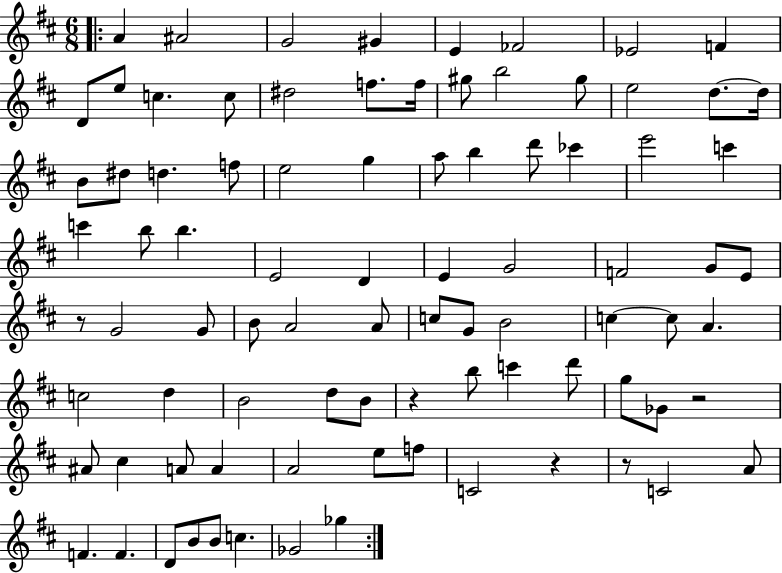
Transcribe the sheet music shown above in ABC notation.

X:1
T:
M:6/8
L:1/8
K:D
|: A2 ^A4 | G4 ^G2 | E2 _F4 | _E4 =F2 |
D e =c3 =c | ^d4 =f3/2 =f/2 | ^g b4 ^g | e4 d3/2- d/2 |
B ^d =d3 =f | e4 g2 | a b2 d' _c'2 | e'4 =c'2 |
=c'2 b b3 | E4 D2 | E2 G4 | =F4 G E |
z G4 G | B A4 A | =c G B4 | =c2- =c A3 |
=c4 d2 | B4 d B | z2 b =c'2 d' | g _G z4 |
^A c2 =A =A2 | A4 e =f | =C4 z2 | z =C4 A |
=F3 =F3 | D B B =c3 | _G4 _g2 :|